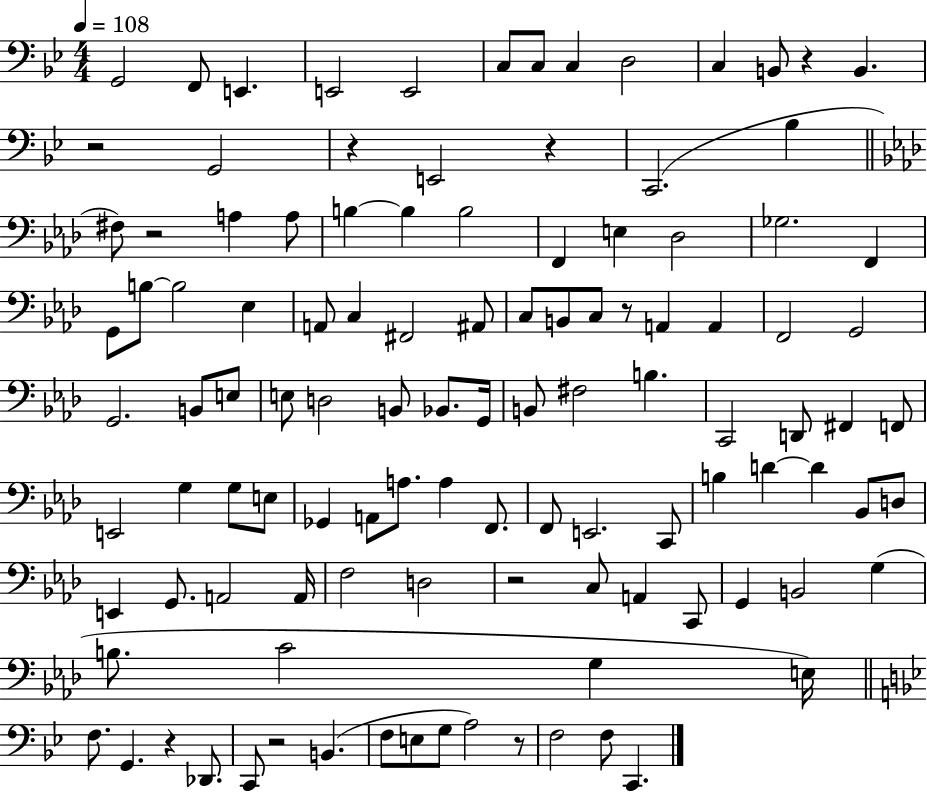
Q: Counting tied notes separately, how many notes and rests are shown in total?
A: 112